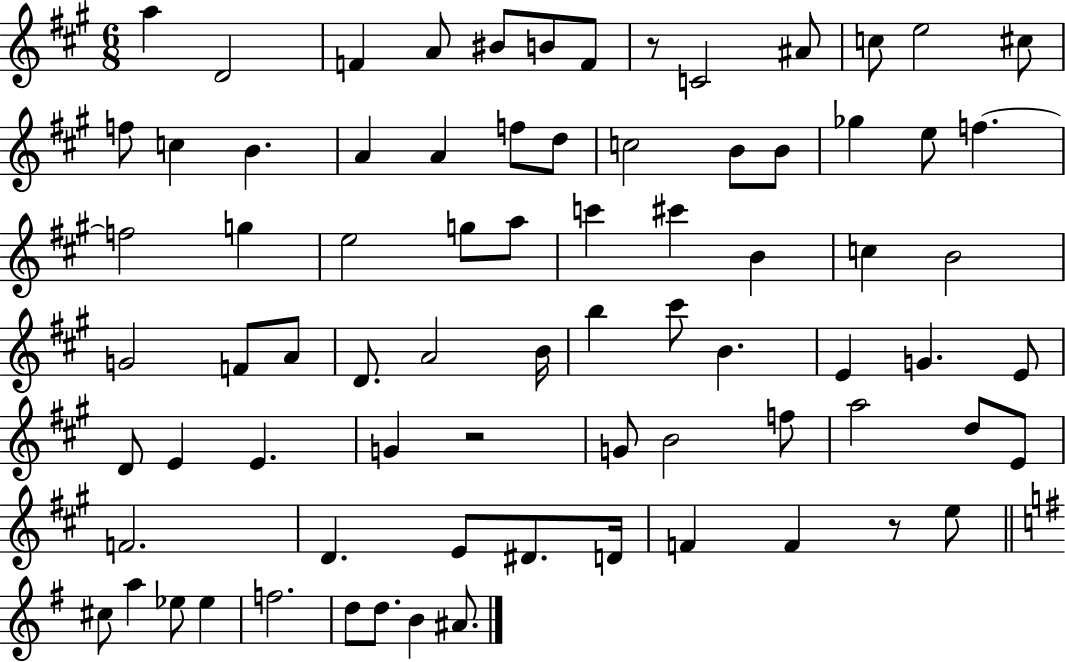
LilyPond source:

{
  \clef treble
  \numericTimeSignature
  \time 6/8
  \key a \major
  a''4 d'2 | f'4 a'8 bis'8 b'8 f'8 | r8 c'2 ais'8 | c''8 e''2 cis''8 | \break f''8 c''4 b'4. | a'4 a'4 f''8 d''8 | c''2 b'8 b'8 | ges''4 e''8 f''4.~ | \break f''2 g''4 | e''2 g''8 a''8 | c'''4 cis'''4 b'4 | c''4 b'2 | \break g'2 f'8 a'8 | d'8. a'2 b'16 | b''4 cis'''8 b'4. | e'4 g'4. e'8 | \break d'8 e'4 e'4. | g'4 r2 | g'8 b'2 f''8 | a''2 d''8 e'8 | \break f'2. | d'4. e'8 dis'8. d'16 | f'4 f'4 r8 e''8 | \bar "||" \break \key g \major cis''8 a''4 ees''8 ees''4 | f''2. | d''8 d''8. b'4 ais'8. | \bar "|."
}